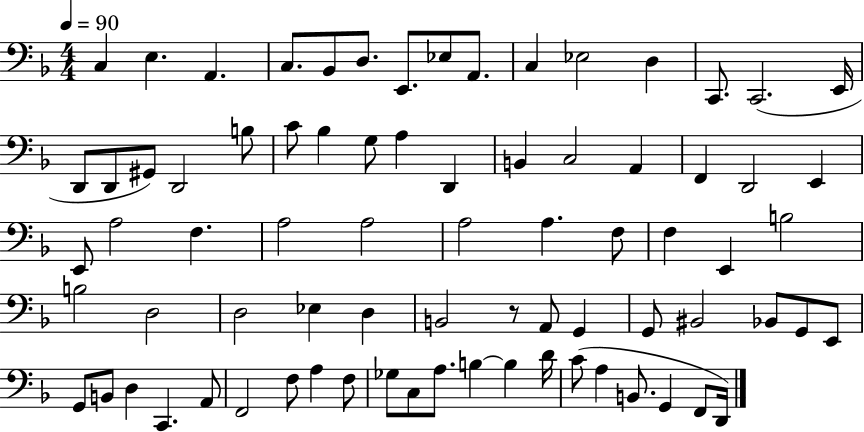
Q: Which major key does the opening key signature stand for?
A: F major